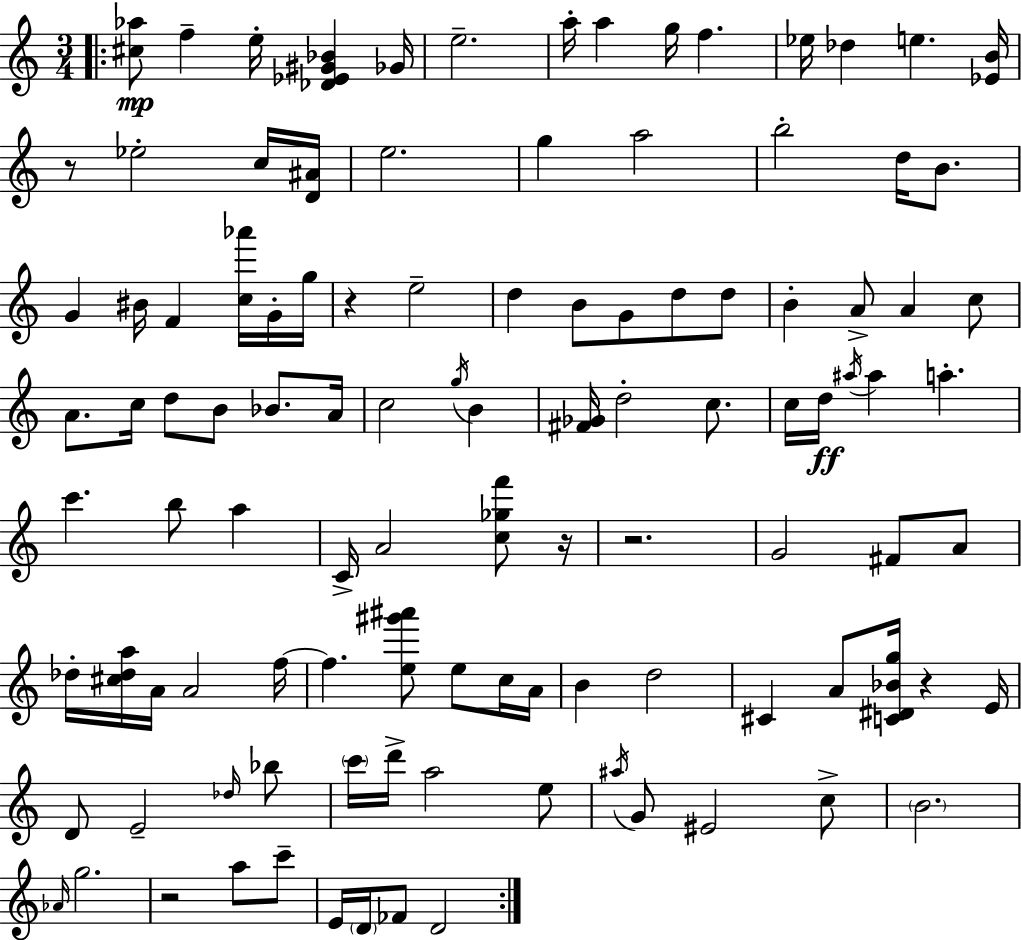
X:1
T:
M:3/4
L:1/8
K:C
|: !mp![^c_a] !tenuto!f2 .e/2 [_D_E^G_B]2 _G/2 | !tenuto!e6 | .a/2 a2 g/2 f3 | _e/2 _d2 =e3 [_EB]/2 |
z ._e4 c/2 [D^A]/2 | e6 | g2 a4 | .b4 d/2 B3/2 |
G2 ^B/2 F2 [c_a']/2 .G/2 g/2 | z2 !tenuto!e4 | d2 B G d d | .B2 !accent!A A2 c |
A3/2 c/2 d B _B3/2 A/2 | c4 {/g/2} B2 | [^F_G]/2 .d4 c3/2 | c/2 !ff!d/2 {/^a/2} ^a2 .=a3 |
c'3 b a2 | !accent!C/2 A4 [c_gf'] z/2 | z6 | G4 ^F A |
._d/2 [^c_da]/2 A/2 A4 f/2- | f3 [e^g'^a'] e c/2 =A/2 | B2 d4 | ^C2 A [=C^D_Bg]/2 z2 E/2 |
D !tenuto!E4 {_d/2} _b | c'/2 !accent!d'/2 a4 e | {/^a/2} G ^E4 !accent!c | B6 |
{_A/2} g6 | z4 a !tenuto!c' | E/2 D/2 _F D4 :|